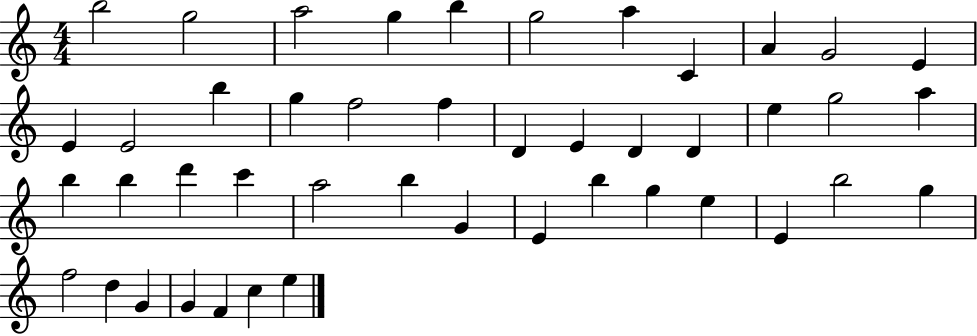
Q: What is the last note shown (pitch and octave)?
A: E5